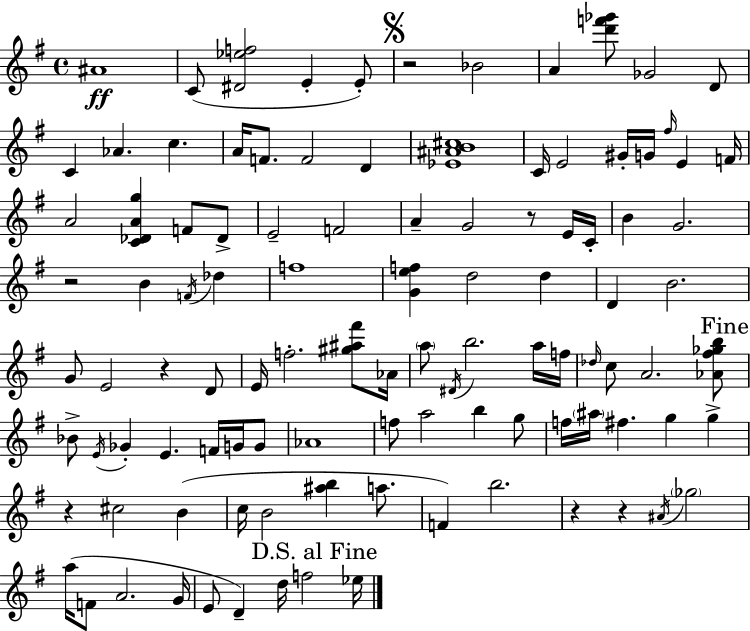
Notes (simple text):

A#4/w C4/e [D#4,Eb5,F5]/h E4/q E4/e R/h Bb4/h A4/q [D6,F6,Gb6]/e Gb4/h D4/e C4/q Ab4/q. C5/q. A4/s F4/e. F4/h D4/q [Eb4,A#4,B4,C#5]/w C4/s E4/h G#4/s G4/s {F#5/s} E4/q F4/s A4/h [C4,Db4,A4,G5]/q F4/e Db4/e E4/h F4/h A4/q G4/h R/e E4/s C4/s B4/q G4/h. R/h B4/q {F4/s} Db5/q F5/w [G4,E5,F5]/q D5/h D5/q D4/q B4/h. G4/e E4/h R/q D4/e E4/s F5/h. [G#5,A#5,F#6]/e Ab4/s A5/e {D#4/s} B5/h. A5/s F5/s {Db5/s} C5/e A4/h. [Ab4,F#5,Gb5,B5]/e Bb4/e {E4/s} Gb4/q E4/q. F4/s G4/s G4/e Ab4/w F5/e A5/h B5/q G5/e F5/s A#5/s F#5/q. G5/q G5/q R/q C#5/h B4/q C5/s B4/h [A#5,B5]/q A5/e. F4/q B5/h. R/q R/q {A#4/s} Gb5/h A5/s F4/e A4/h. G4/s E4/e D4/q D5/s F5/h Eb5/s